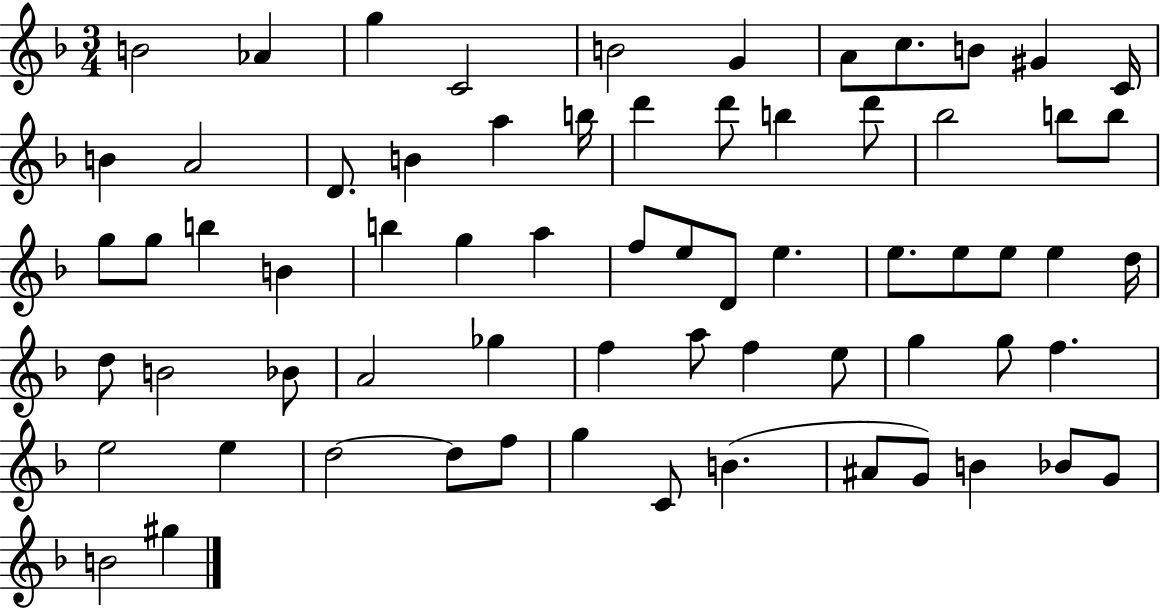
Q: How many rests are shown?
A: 0